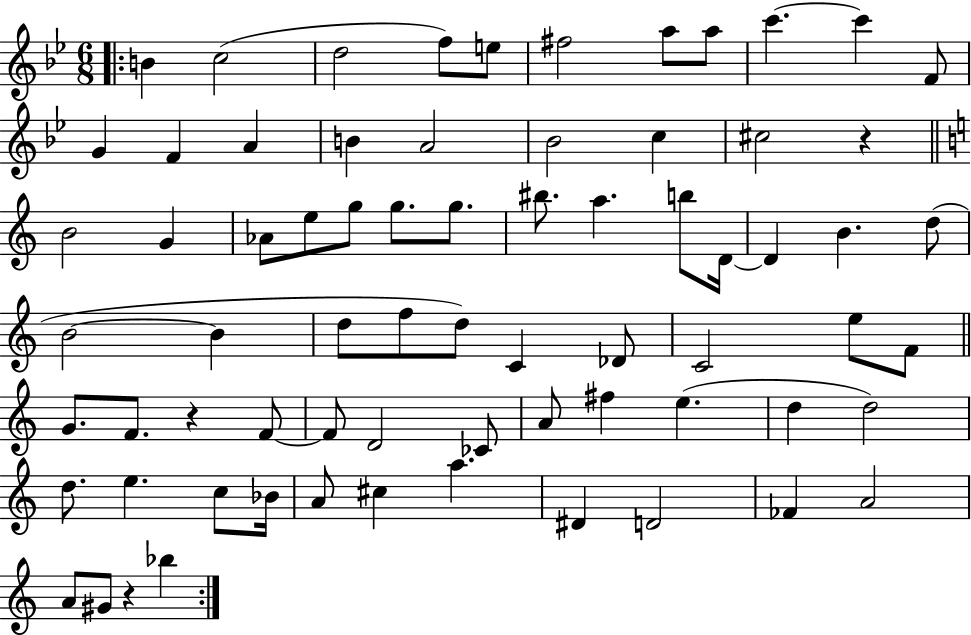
X:1
T:
M:6/8
L:1/8
K:Bb
|: =B2 (c4 | d4 f) =e | ^f4 a a | c'3- c'2 F |
G2 F2 A2 | =B2 A4 | B4 c2 | ^c4 z2 ||
K:C
B4 G2 | _A e g g3/2 g3/2 | ^b3/2 a3 =b D/2- | D2 B3 (d |
B4- B2 | d f d) C2 _D | C4 e F ||
K:C
G3/2 F3/2 z2 F- | F D4 _C | A ^f2 (e3 | d2 d4) |
d3/2 e3 c _B/2 | A ^c2 a3 | ^D2 =D4 | _F2 A4 |
A ^G z2 _b2 :|